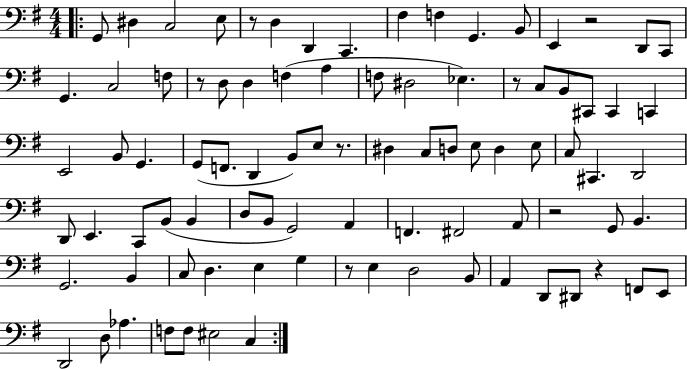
G2/e D#3/q C3/h E3/e R/e D3/q D2/q C2/q. F#3/q F3/q G2/q. B2/e E2/q R/h D2/e C2/e G2/q. C3/h F3/e R/e D3/e D3/q F3/q A3/q F3/e D#3/h Eb3/q. R/e C3/e B2/e C#2/e C#2/q C2/q E2/h B2/e G2/q. G2/e F2/e. D2/q B2/e E3/e R/e. D#3/q C3/e D3/e E3/e D3/q E3/e C3/e C#2/q. D2/h D2/e E2/q. C2/e B2/e B2/q D3/e B2/e G2/h A2/q F2/q. F#2/h A2/e R/h G2/e B2/q. G2/h. B2/q C3/e D3/q. E3/q G3/q R/e E3/q D3/h B2/e A2/q D2/e D#2/e R/q F2/e E2/e D2/h D3/e Ab3/q. F3/e F3/e E#3/h C3/q